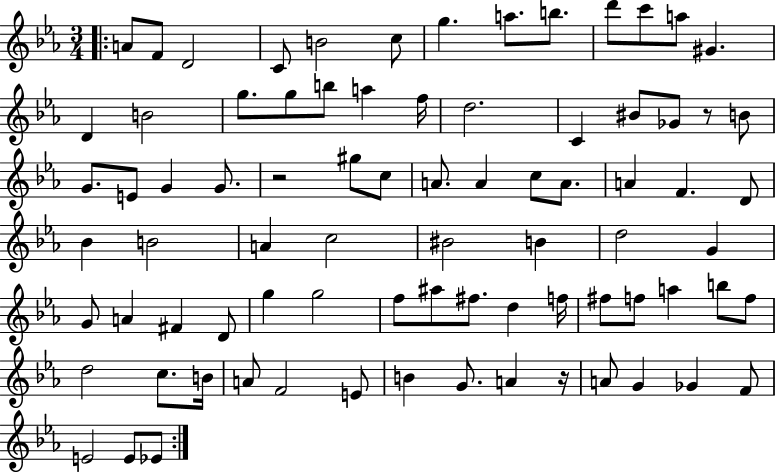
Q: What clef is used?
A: treble